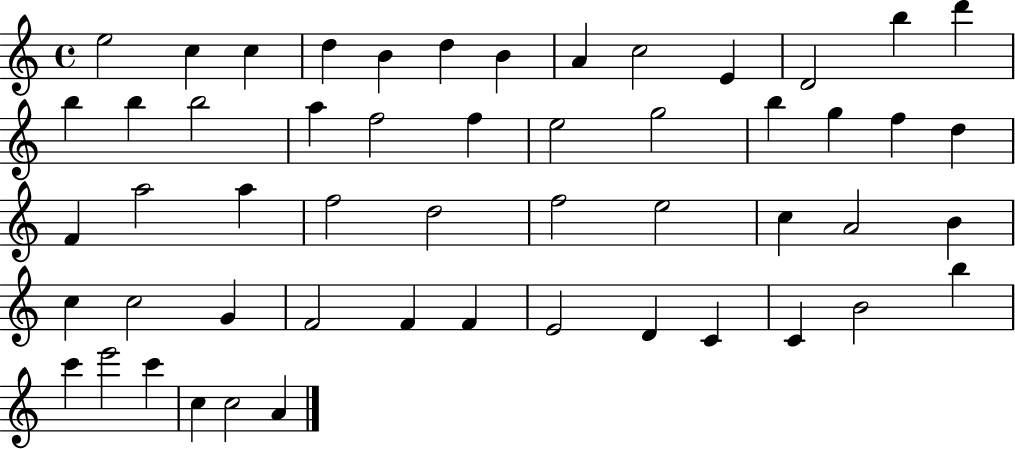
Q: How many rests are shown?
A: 0